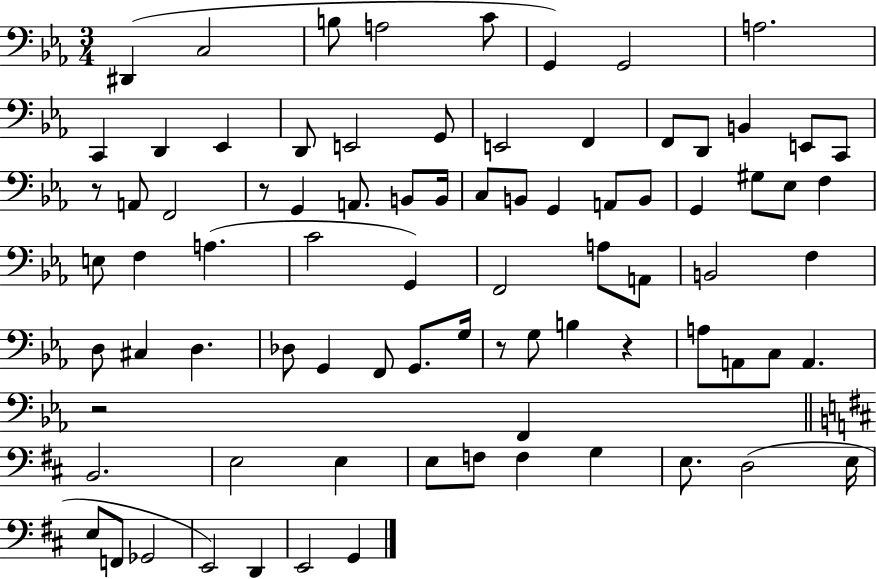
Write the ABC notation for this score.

X:1
T:
M:3/4
L:1/8
K:Eb clef=bass
(^D,,2 C,4 | =B, =A,4 C | G,,2) G,,4 | =A,6 |
C,,2 D,,2 E,,2 | D,, =E,,4 G,, | =E,,4 F,,2 | F,, D,, =B,,2 =E,, C,, |
z =A,, F,,4 | z G,,2 =A,,3/2 =B,, =B,,/2 | C, =B,, G,,2 =A,, =B,, | G,,2 ^G, E, F,2 |
=E, F,2 (=A,3 | C4 G,,2) | F,,4 =A, =A,, | =B,,4 F,2 |
D, ^C,2 D,3 | _D, G,,2 F,, G,,3/2 G,/2 | z G, =B,2 z2 | =A, =A,, C, =A,,3 |
z4 F,,2 ||
K:Bm clef=bass
B,,6 | E,4 E,2 | E, =F, =F,2 G,2 | E,3/2 (D,4 E,/2 |
E, =F,, _G,,4 | E,,4) D,,2 | E,,4 G,,2 |]